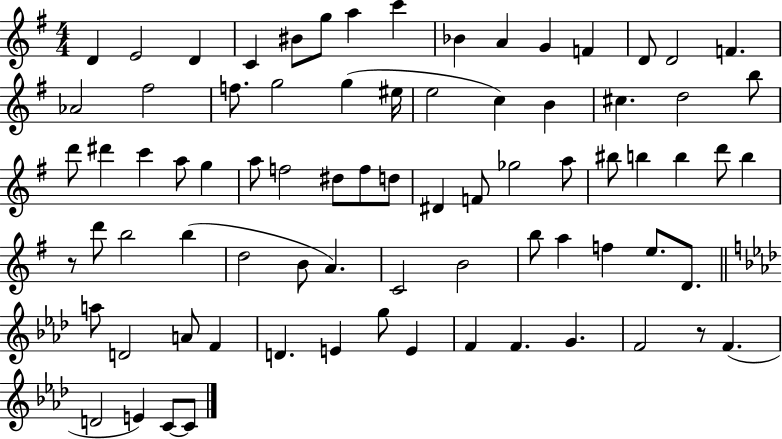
D4/q E4/h D4/q C4/q B#4/e G5/e A5/q C6/q Bb4/q A4/q G4/q F4/q D4/e D4/h F4/q. Ab4/h F#5/h F5/e. G5/h G5/q E#5/s E5/h C5/q B4/q C#5/q. D5/h B5/e D6/e D#6/q C6/q A5/e G5/q A5/e F5/h D#5/e F5/e D5/e D#4/q F4/e Gb5/h A5/e B#5/e B5/q B5/q D6/e B5/q R/e D6/e B5/h B5/q D5/h B4/e A4/q. C4/h B4/h B5/e A5/q F5/q E5/e. D4/e. A5/e D4/h A4/e F4/q D4/q. E4/q G5/e E4/q F4/q F4/q. G4/q. F4/h R/e F4/q. D4/h E4/q C4/e C4/e